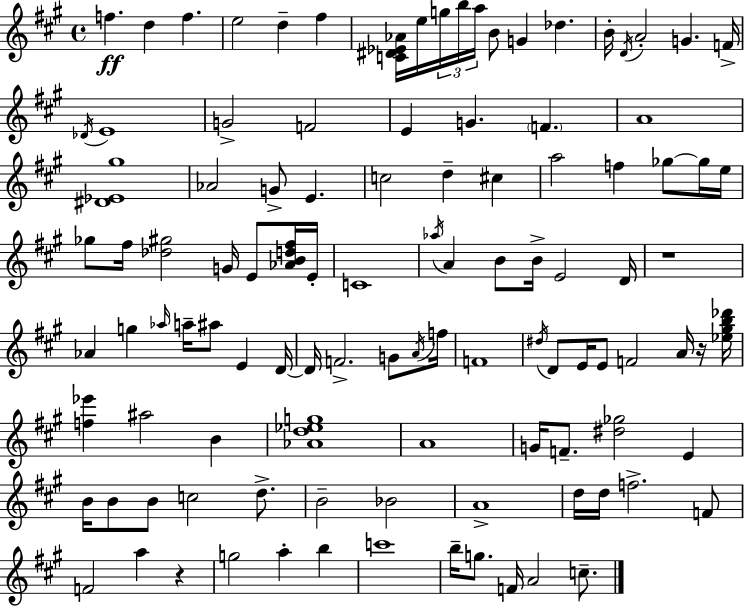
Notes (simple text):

F5/q. D5/q F5/q. E5/h D5/q F#5/q [C4,D#4,Eb4,Ab4]/s E5/s 3(G5/s B5/s A5/s) B4/e G4/q Db5/q. B4/s {D4/s} A4/h G4/q. F4/s {Db4/s} E4/w G4/h F4/h E4/q G4/q. F4/q. A4/w [D#4,Eb4,G#5]/w Ab4/h G4/e E4/q. C5/h D5/q C#5/q A5/h F5/q Gb5/e Gb5/s E5/s Gb5/e F#5/s [Db5,G#5]/h G4/s E4/e [Ab4,B4,D5,F#5]/s E4/s C4/w {Ab5/s} A4/q B4/e B4/s E4/h D4/s R/w Ab4/q G5/q {Ab5/s} A5/s A#5/e E4/q D4/s D4/s F4/h. G4/e {A4/s} F5/s F4/w {D#5/s} D4/e E4/s E4/e F4/h A4/s R/s [Eb5,G#5,B5,Db6]/s [F5,Eb6]/q A#5/h B4/q [Ab4,D5,Eb5,G5]/w A4/w G4/s F4/e. [D#5,Gb5]/h E4/q B4/s B4/e B4/e C5/h D5/e. B4/h Bb4/h A4/w D5/s D5/s F5/h. F4/e F4/h A5/q R/q G5/h A5/q B5/q C6/w B5/s G5/e. F4/s A4/h C5/e.